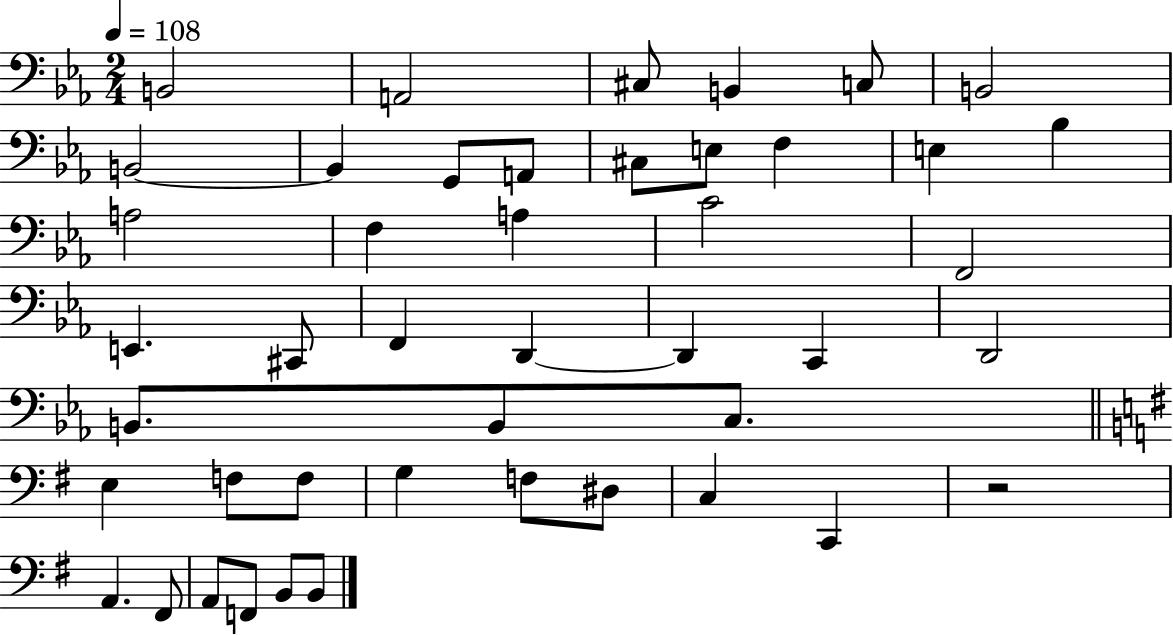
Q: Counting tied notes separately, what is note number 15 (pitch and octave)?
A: Bb3